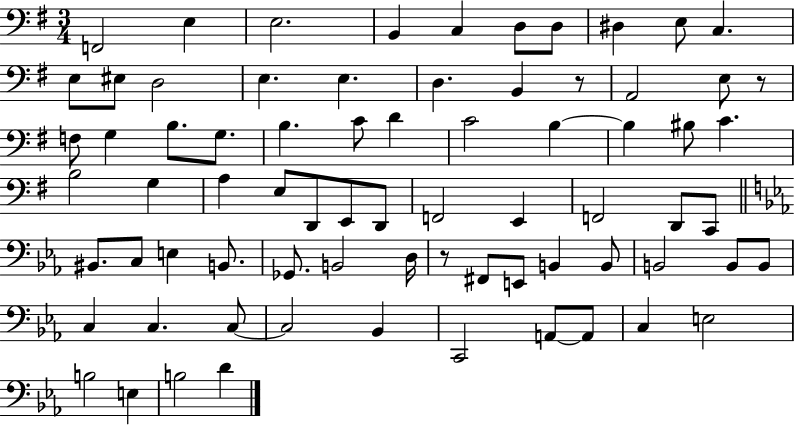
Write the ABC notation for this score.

X:1
T:
M:3/4
L:1/8
K:G clef=bass
=F,,4 E,2 | E,6 | B,,2 C,2 D, D, | ^D,2 E, C,3 |
E, ^E, D,4 | E,3 E,3 | D,3 B,,2 z | A,,4 E, z |
=F, G,2 B,3/2 G,3/2 | B,3 C D2 | C4 B,2- | B,2 ^B, C3 |
B,4 G,2 | A,2 E, D,, E,, D,, | =F,,4 E,,2 | =F,,4 D,, C,, ||
K:Cm clef=bass
^B,,3/2 C, =E,2 =B,,3/2 | _G,,3/2 =B,,4 D,/2 | z ^F,, =E,, =B,,2 =B,, | =B,,4 =B,, =B,, |
C,2 C,3 C,- | C,4 B,,2 | C,,4 =A,,- =A,, | C,2 =E,4 |
=B,4 =E,2 | =B,4 D2 |]